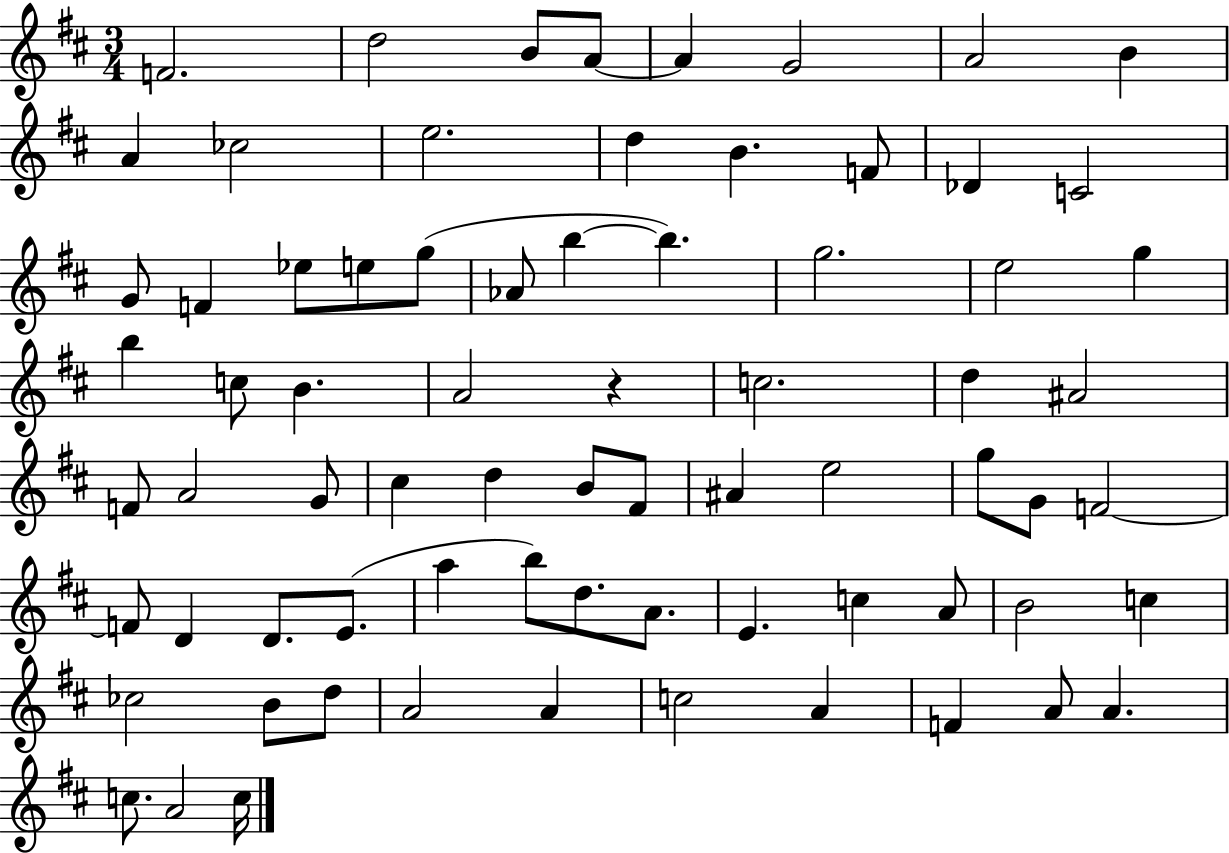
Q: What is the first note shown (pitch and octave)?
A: F4